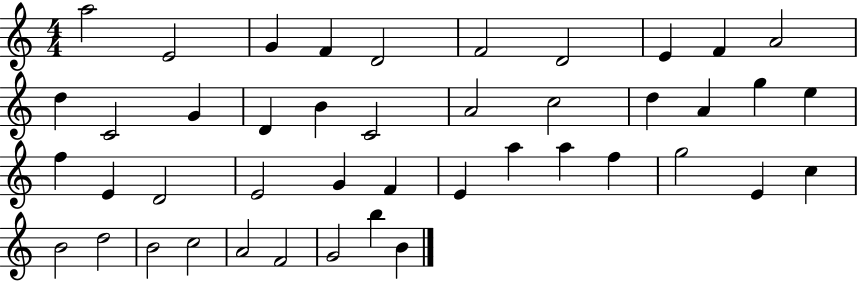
{
  \clef treble
  \numericTimeSignature
  \time 4/4
  \key c \major
  a''2 e'2 | g'4 f'4 d'2 | f'2 d'2 | e'4 f'4 a'2 | \break d''4 c'2 g'4 | d'4 b'4 c'2 | a'2 c''2 | d''4 a'4 g''4 e''4 | \break f''4 e'4 d'2 | e'2 g'4 f'4 | e'4 a''4 a''4 f''4 | g''2 e'4 c''4 | \break b'2 d''2 | b'2 c''2 | a'2 f'2 | g'2 b''4 b'4 | \break \bar "|."
}